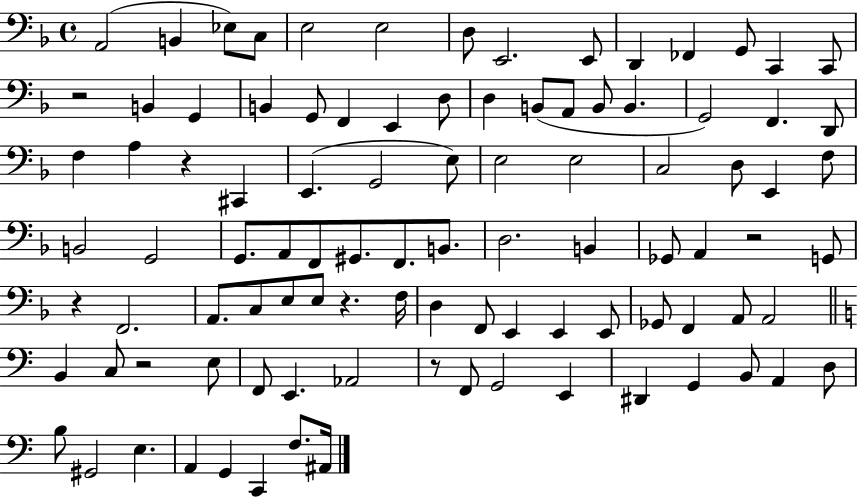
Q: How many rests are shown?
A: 7